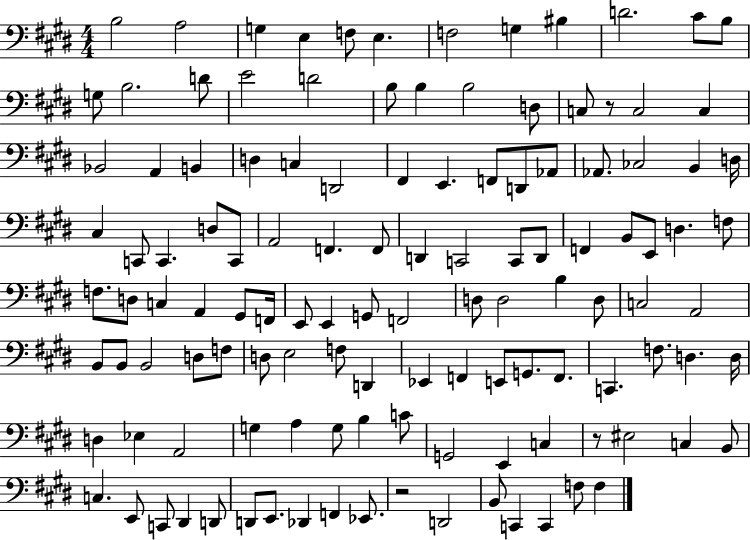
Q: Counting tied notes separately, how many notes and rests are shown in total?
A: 123